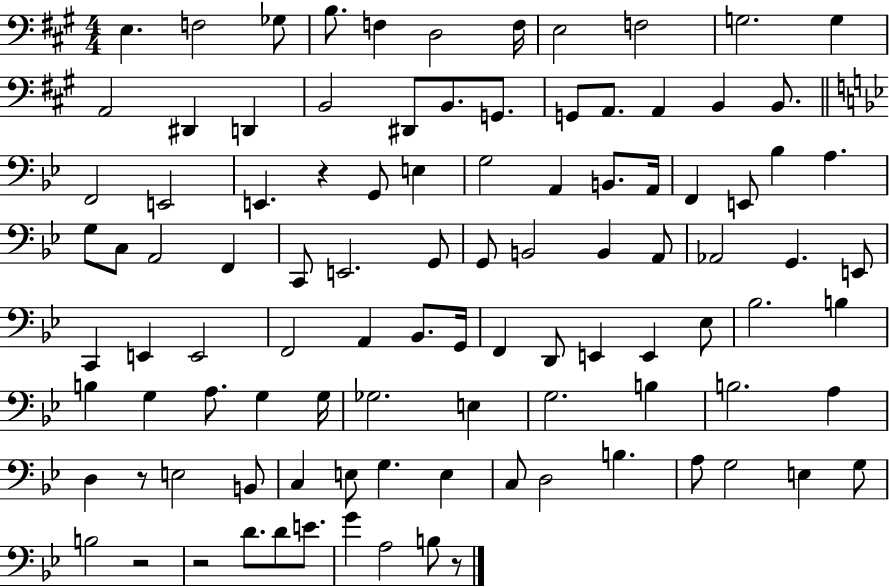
E3/q. F3/h Gb3/e B3/e. F3/q D3/h F3/s E3/h F3/h G3/h. G3/q A2/h D#2/q D2/q B2/h D#2/e B2/e. G2/e. G2/e A2/e. A2/q B2/q B2/e. F2/h E2/h E2/q. R/q G2/e E3/q G3/h A2/q B2/e. A2/s F2/q E2/e Bb3/q A3/q. G3/e C3/e A2/h F2/q C2/e E2/h. G2/e G2/e B2/h B2/q A2/e Ab2/h G2/q. E2/e C2/q E2/q E2/h F2/h A2/q Bb2/e. G2/s F2/q D2/e E2/q E2/q Eb3/e Bb3/h. B3/q B3/q G3/q A3/e. G3/q G3/s Gb3/h. E3/q G3/h. B3/q B3/h. A3/q D3/q R/e E3/h B2/e C3/q E3/e G3/q. E3/q C3/e D3/h B3/q. A3/e G3/h E3/q G3/e B3/h R/h R/h D4/e. D4/e E4/e. G4/q A3/h B3/e R/e